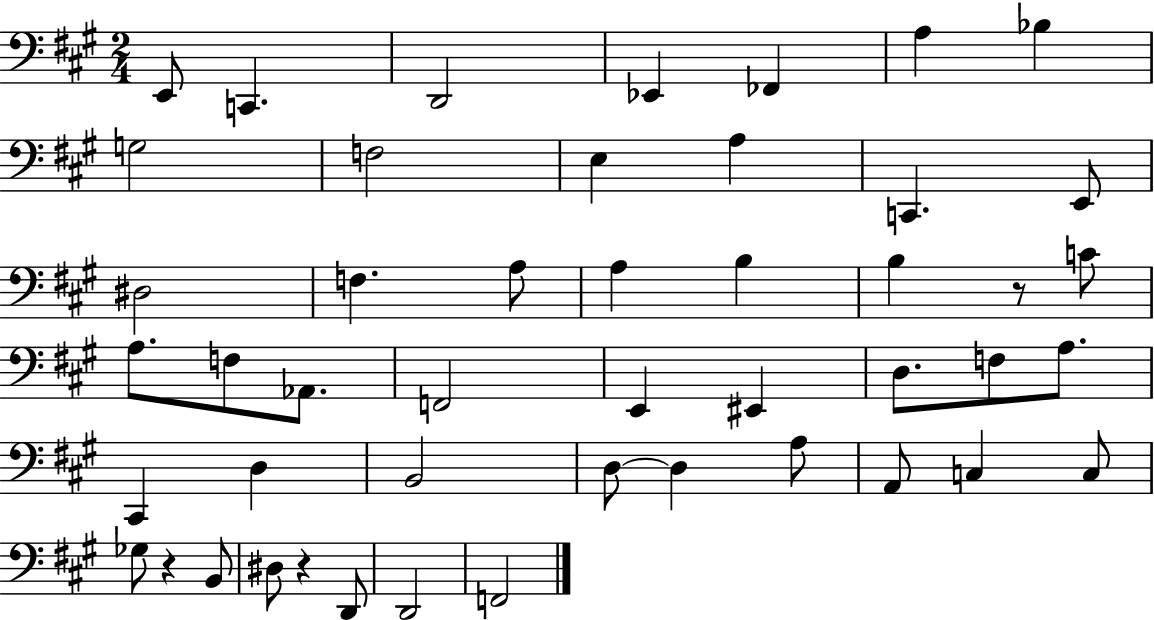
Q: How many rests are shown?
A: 3